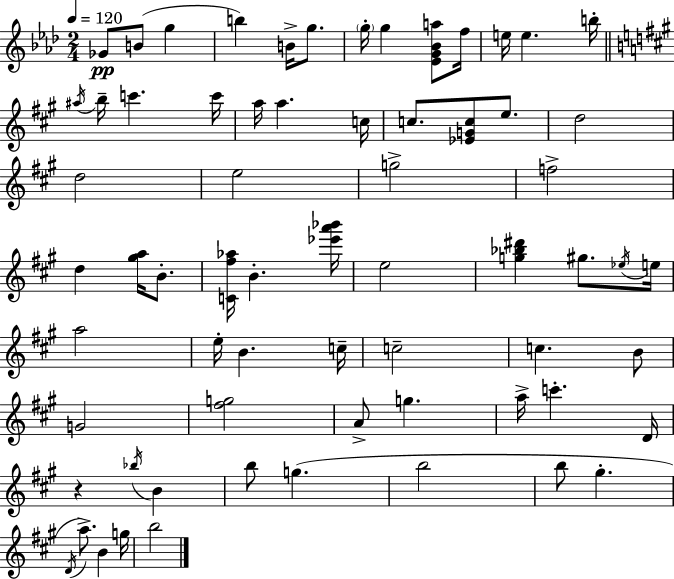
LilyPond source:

{
  \clef treble
  \numericTimeSignature
  \time 2/4
  \key aes \major
  \tempo 4 = 120
  ges'8\pp b'8( g''4 | b''4) b'16-> g''8. | \parenthesize g''16-. g''4 <ees' g' bes' a''>8 f''16 | e''16 e''4. b''16-. | \break \bar "||" \break \key a \major \acciaccatura { ais''16 } b''16-- c'''4. c'''16 | a''16 a''4. c''16 | c''8. <ees' g' c''>8 e''8. | d''2 | \break d''2 | e''2 | g''2-> | f''2-> | \break d''4 <gis'' a''>16 b'8.-. | <c' fis'' aes''>16 b'4.-. <ees''' a''' bes'''>16 | e''2 | <g'' bes'' dis'''>4 gis''8. \acciaccatura { ees''16 } e''16 | \break a''2 | e''16-. b'4. c''16-- | c''2-- | c''4. b'8 | \break g'2 | <fis'' g''>2 | a'8-> g''4. | a''16-> c'''4.-. d'16 | \break r4 \acciaccatura { bes''16 } b'4 | b''8 g''4.( | b''2 | b''8 gis''4.-. | \break \acciaccatura { d'16 }) a''8.-> b'4 g''16 | b''2 | \bar "|."
}